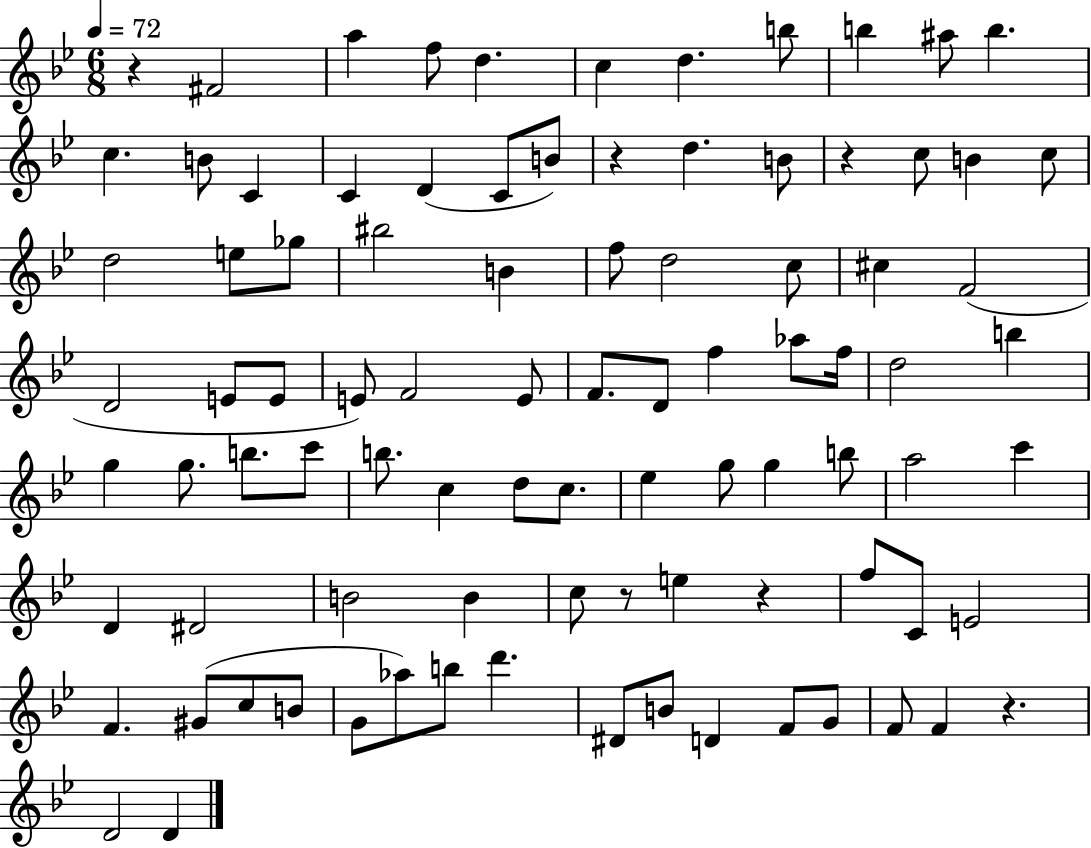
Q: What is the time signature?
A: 6/8